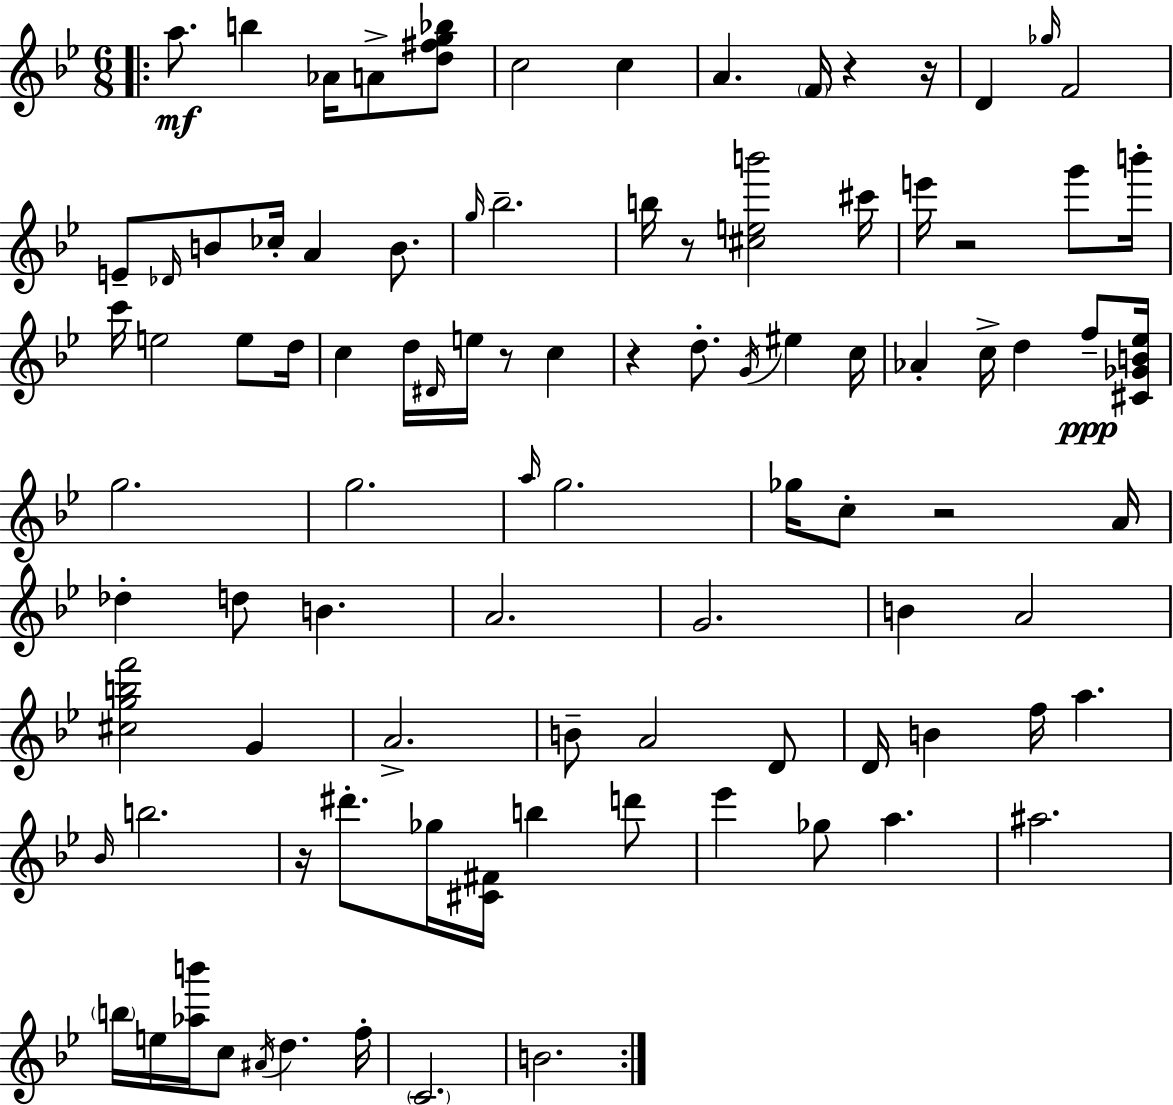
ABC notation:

X:1
T:
M:6/8
L:1/8
K:Gm
|: !mf!a3/2 =b2 _A/2 !accent!=A [d^fg_b] | c4 c2 | A3 F/2 z2 z/2 | D2 {_g/2} F4 |
!tenuto!=E {_D/2} =B ._c/2 A2 =B3/2 | {g/2} !tenuto!b6 | =b/2 z [^c=e=b']4 ^c'/2 | =e'/2 z4 g' .=b'/2 |
c'/2 =e4 =e d/2 | c2 d/2 {^D/2} =e/2 z c2 | z2 .d3/2 {/G/2} ^e2 c/2 | ._A2 !accent!c/2 d2 !ppp!!tenuto!f [^C_G=Be]/2 |
g6 | g6 | {a/2} g6 | _g/2 .c z4 A/2 |
._d2 =d =B3 | A6 | G6 | =B2 A4 |
[^cg=bf']4 G2 | !accent!A6 | !tenuto!=B A4 D | D/2 =B2 f/2 a3 |
{B/2} =b6 | z/2 .^d'3/2 _g/2 [^C^F]/2 =b2 =d' | e'2 _g a3 | ^a6 |
=b/2 =e/2 [_a=b']/2 c {/^A/2} d3 .f/2 | C6 | =B6 :|